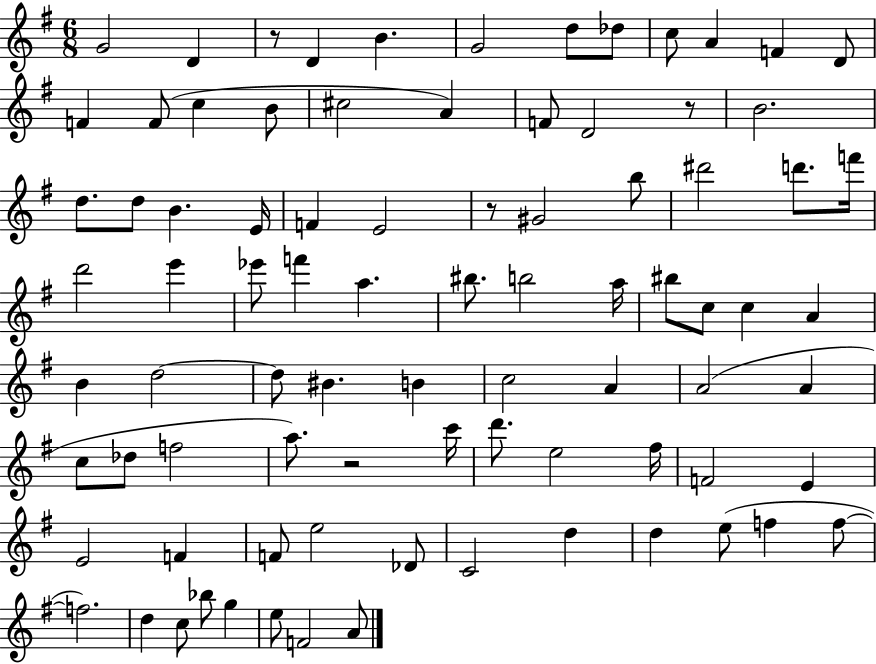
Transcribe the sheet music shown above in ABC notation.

X:1
T:
M:6/8
L:1/8
K:G
G4 D2 | z D2 B3 | G4 d _d | c A2 =F2 D |
=F2 (=F c2 B | ^c4 A2) | =F D4 z | B6 |
d3/2 d B3 E/2 | =F2 E4 | z ^G4 b | ^d'4 =d'3/2 =f'/2 |
d'4 e'2 | _e' =f'2 a3 | ^b3/2 =b4 a/2 | ^b c c2 A2 |
B2 d4- | d ^B3 =B2 | c4 A2 | (A4 A2 |
c _d =f4 | a3/2) z4 c'/2 | d'3/2 e4 f/2 | =F4 E2 |
E4 =F2 | =F e4 _D | C4 d2 | d2 (e =f2 =f- |
=f6) | d2 c _b g2 | e =F4 A |]